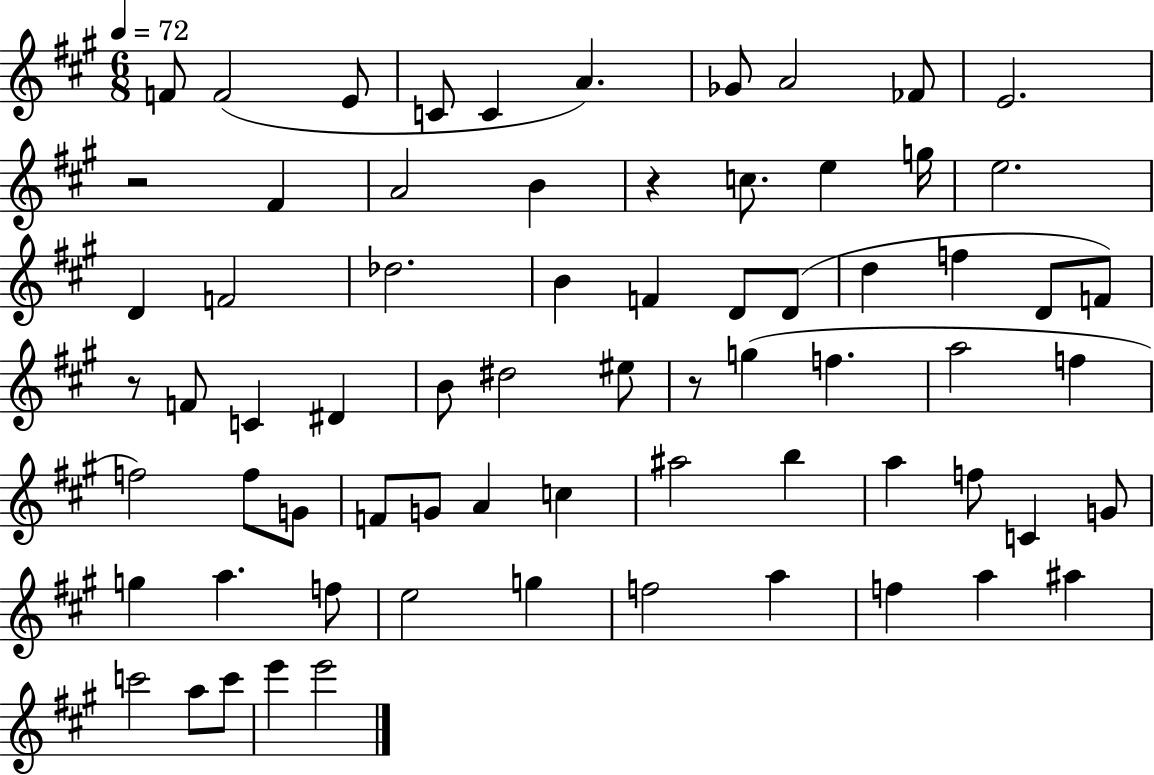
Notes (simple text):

F4/e F4/h E4/e C4/e C4/q A4/q. Gb4/e A4/h Fb4/e E4/h. R/h F#4/q A4/h B4/q R/q C5/e. E5/q G5/s E5/h. D4/q F4/h Db5/h. B4/q F4/q D4/e D4/e D5/q F5/q D4/e F4/e R/e F4/e C4/q D#4/q B4/e D#5/h E#5/e R/e G5/q F5/q. A5/h F5/q F5/h F5/e G4/e F4/e G4/e A4/q C5/q A#5/h B5/q A5/q F5/e C4/q G4/e G5/q A5/q. F5/e E5/h G5/q F5/h A5/q F5/q A5/q A#5/q C6/h A5/e C6/e E6/q E6/h